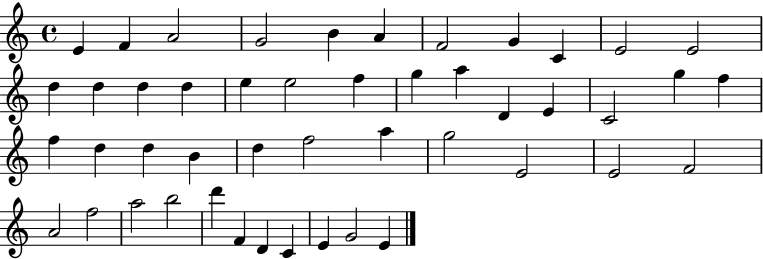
{
  \clef treble
  \time 4/4
  \defaultTimeSignature
  \key c \major
  e'4 f'4 a'2 | g'2 b'4 a'4 | f'2 g'4 c'4 | e'2 e'2 | \break d''4 d''4 d''4 d''4 | e''4 e''2 f''4 | g''4 a''4 d'4 e'4 | c'2 g''4 f''4 | \break f''4 d''4 d''4 b'4 | d''4 f''2 a''4 | g''2 e'2 | e'2 f'2 | \break a'2 f''2 | a''2 b''2 | d'''4 f'4 d'4 c'4 | e'4 g'2 e'4 | \break \bar "|."
}